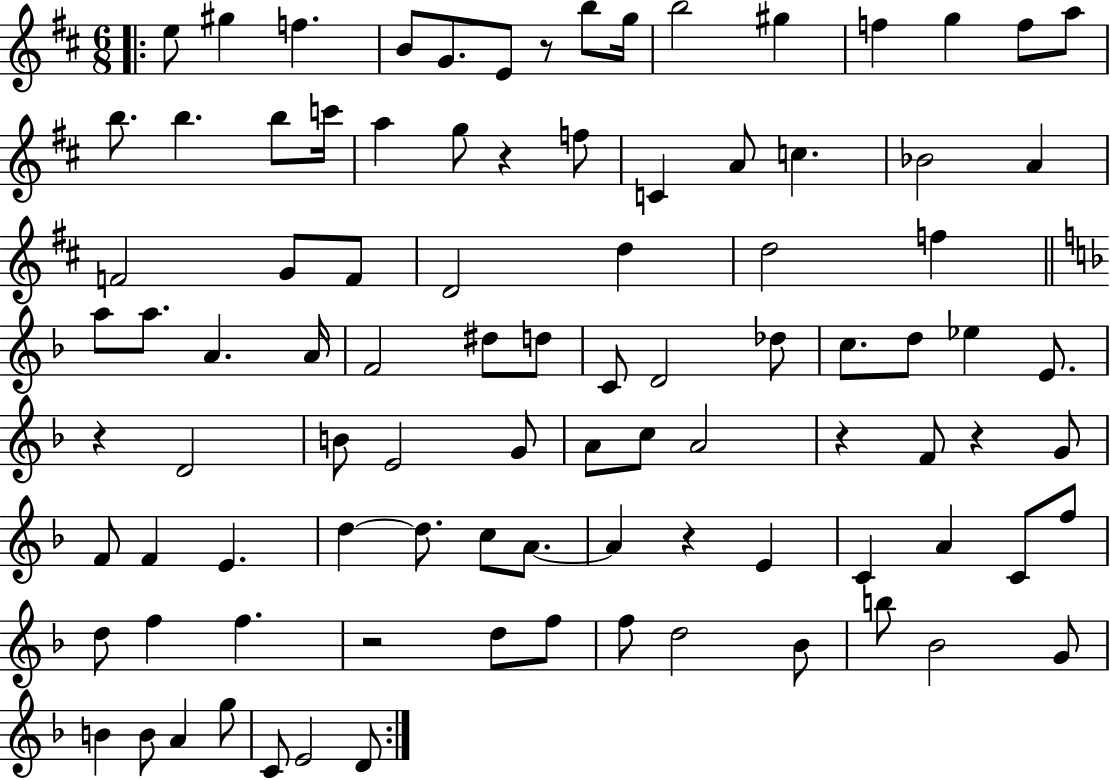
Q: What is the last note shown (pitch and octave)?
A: D4